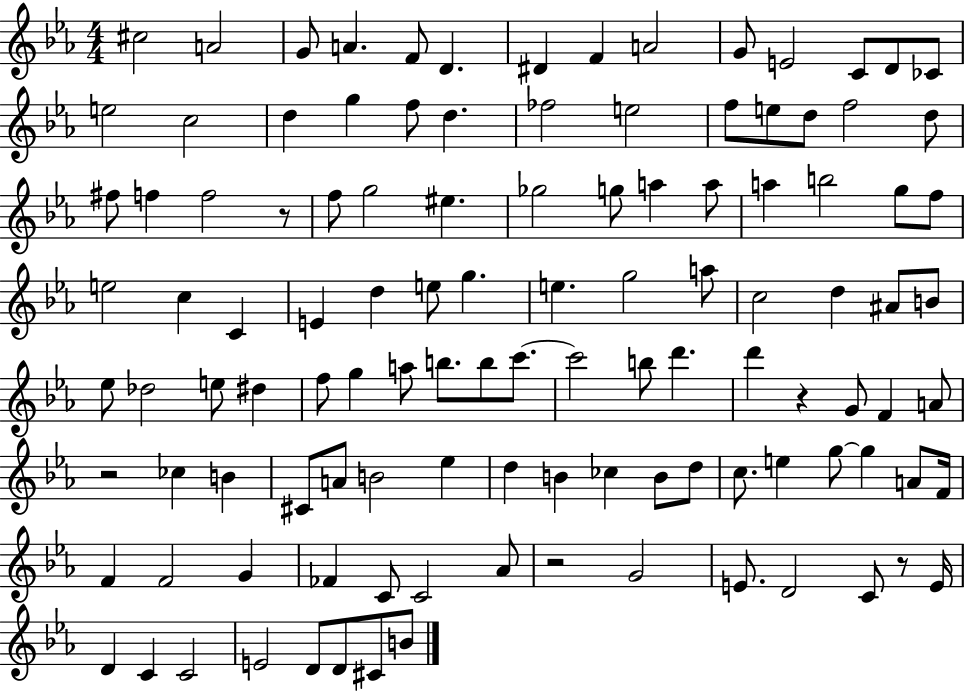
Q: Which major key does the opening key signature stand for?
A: Eb major